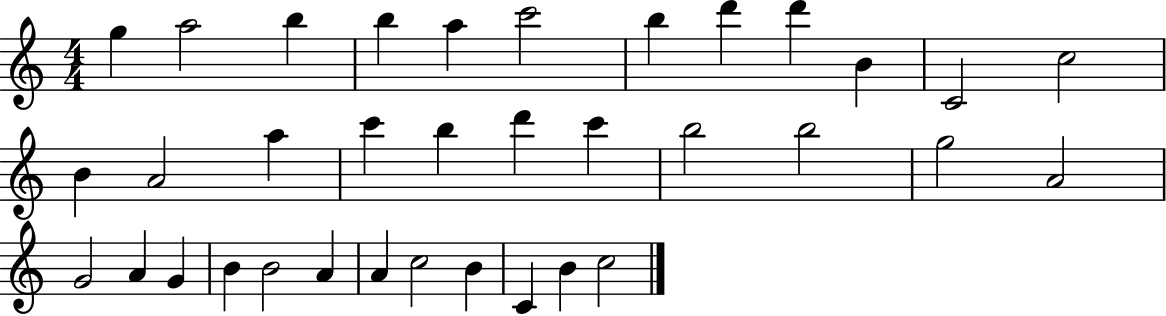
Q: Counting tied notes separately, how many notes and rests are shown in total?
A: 35